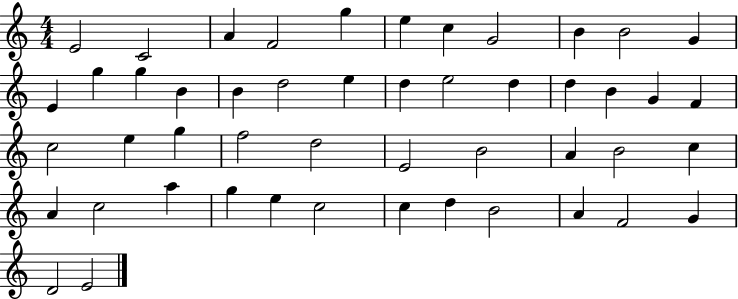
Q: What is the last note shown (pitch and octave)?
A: E4